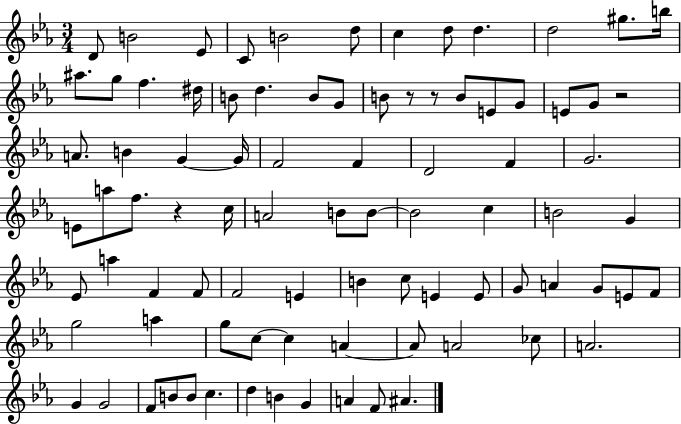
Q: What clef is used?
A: treble